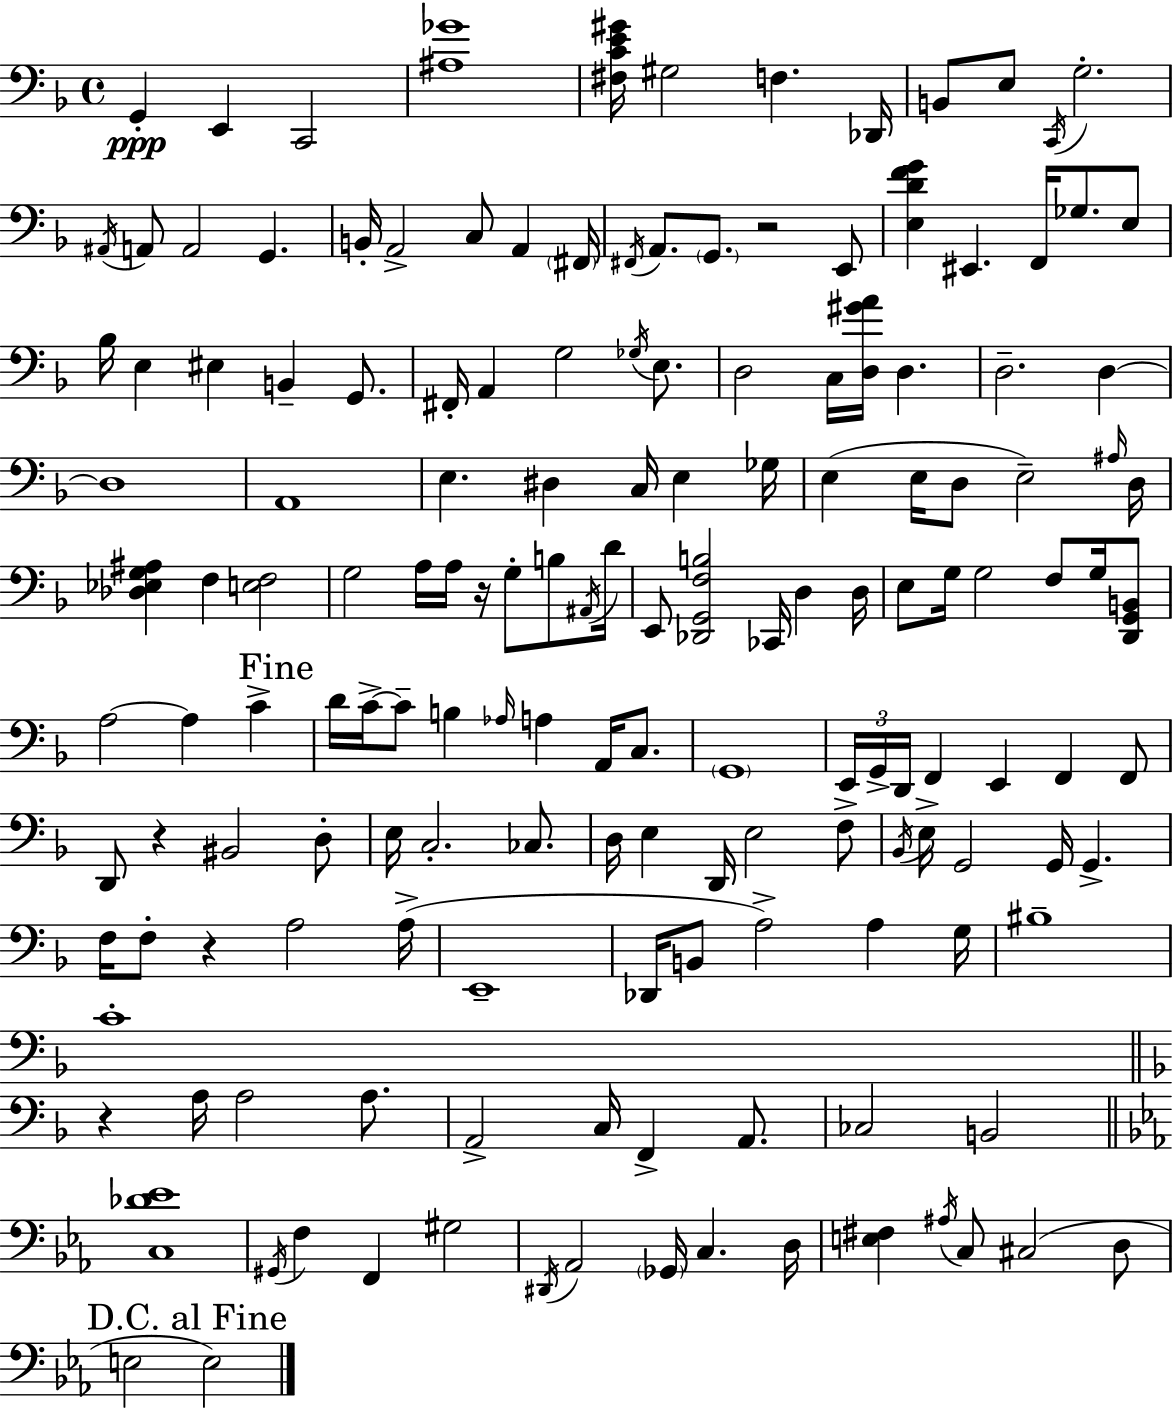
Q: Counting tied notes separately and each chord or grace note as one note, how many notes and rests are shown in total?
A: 158